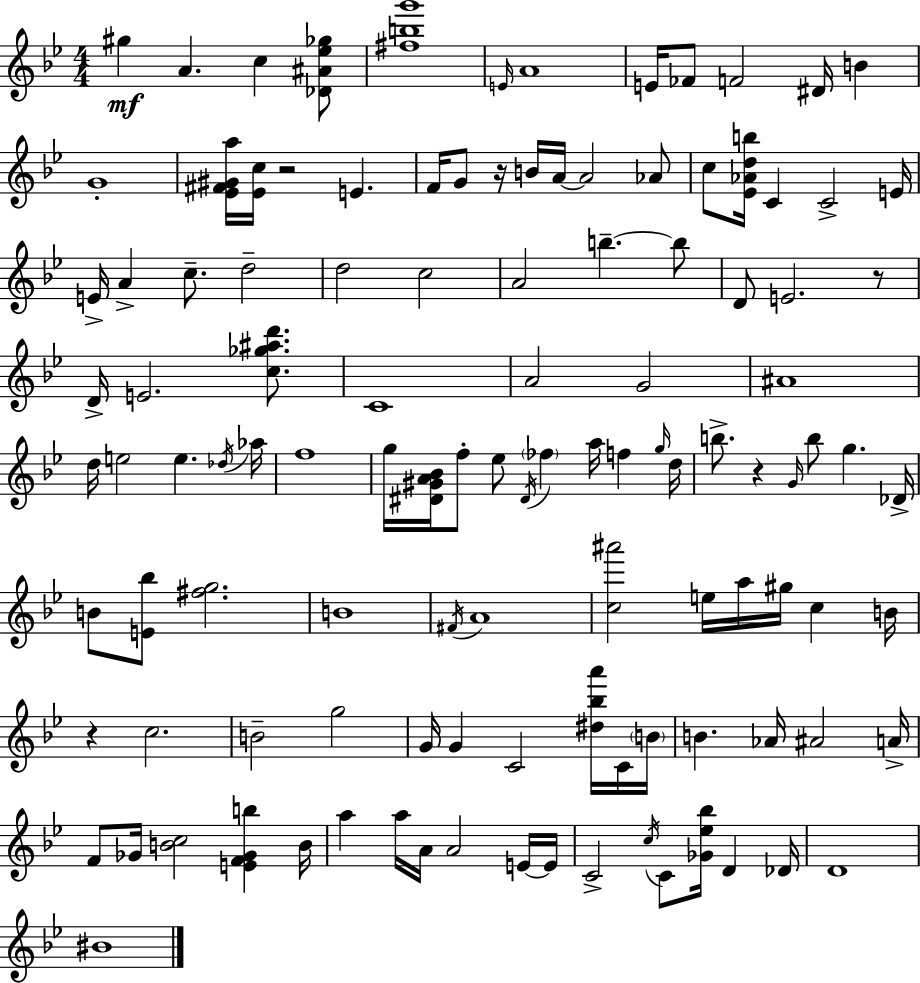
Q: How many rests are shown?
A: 5